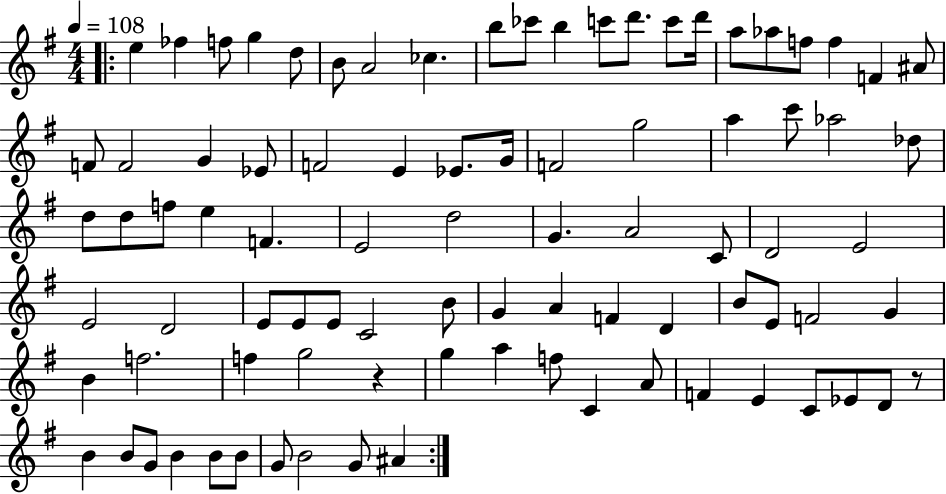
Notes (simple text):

E5/q Fb5/q F5/e G5/q D5/e B4/e A4/h Cb5/q. B5/e Cb6/e B5/q C6/e D6/e. C6/e D6/s A5/e Ab5/e F5/e F5/q F4/q A#4/e F4/e F4/h G4/q Eb4/e F4/h E4/q Eb4/e. G4/s F4/h G5/h A5/q C6/e Ab5/h Db5/e D5/e D5/e F5/e E5/q F4/q. E4/h D5/h G4/q. A4/h C4/e D4/h E4/h E4/h D4/h E4/e E4/e E4/e C4/h B4/e G4/q A4/q F4/q D4/q B4/e E4/e F4/h G4/q B4/q F5/h. F5/q G5/h R/q G5/q A5/q F5/e C4/q A4/e F4/q E4/q C4/e Eb4/e D4/e R/e B4/q B4/e G4/e B4/q B4/e B4/e G4/e B4/h G4/e A#4/q